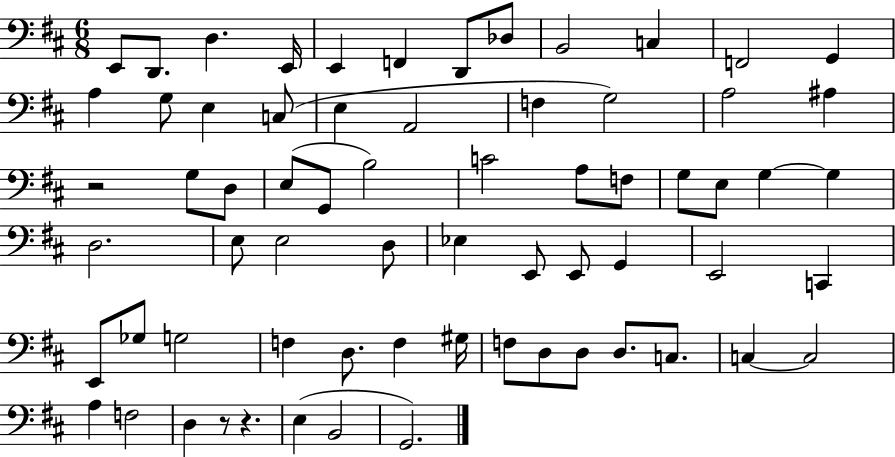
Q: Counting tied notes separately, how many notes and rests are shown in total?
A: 67